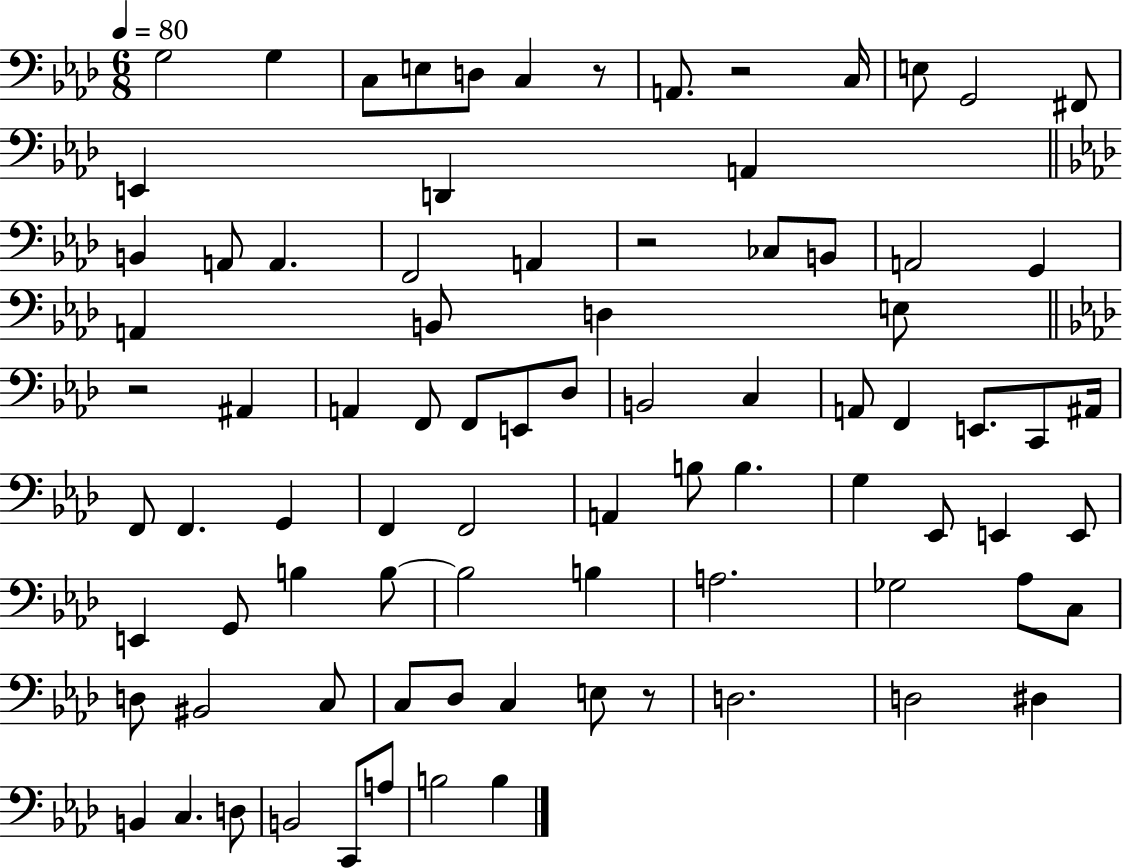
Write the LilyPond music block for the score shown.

{
  \clef bass
  \numericTimeSignature
  \time 6/8
  \key aes \major
  \tempo 4 = 80
  g2 g4 | c8 e8 d8 c4 r8 | a,8. r2 c16 | e8 g,2 fis,8 | \break e,4 d,4 a,4 | \bar "||" \break \key aes \major b,4 a,8 a,4. | f,2 a,4 | r2 ces8 b,8 | a,2 g,4 | \break a,4 b,8 d4 e8 | \bar "||" \break \key aes \major r2 ais,4 | a,4 f,8 f,8 e,8 des8 | b,2 c4 | a,8 f,4 e,8. c,8 ais,16 | \break f,8 f,4. g,4 | f,4 f,2 | a,4 b8 b4. | g4 ees,8 e,4 e,8 | \break e,4 g,8 b4 b8~ | b2 b4 | a2. | ges2 aes8 c8 | \break d8 bis,2 c8 | c8 des8 c4 e8 r8 | d2. | d2 dis4 | \break b,4 c4. d8 | b,2 c,8 a8 | b2 b4 | \bar "|."
}